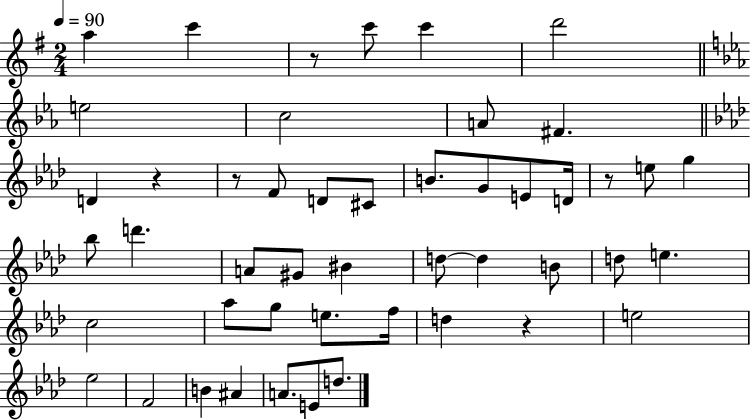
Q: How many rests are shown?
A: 5